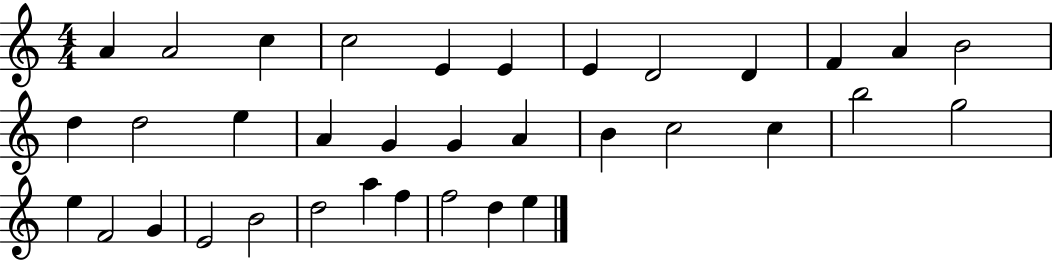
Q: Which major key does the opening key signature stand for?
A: C major